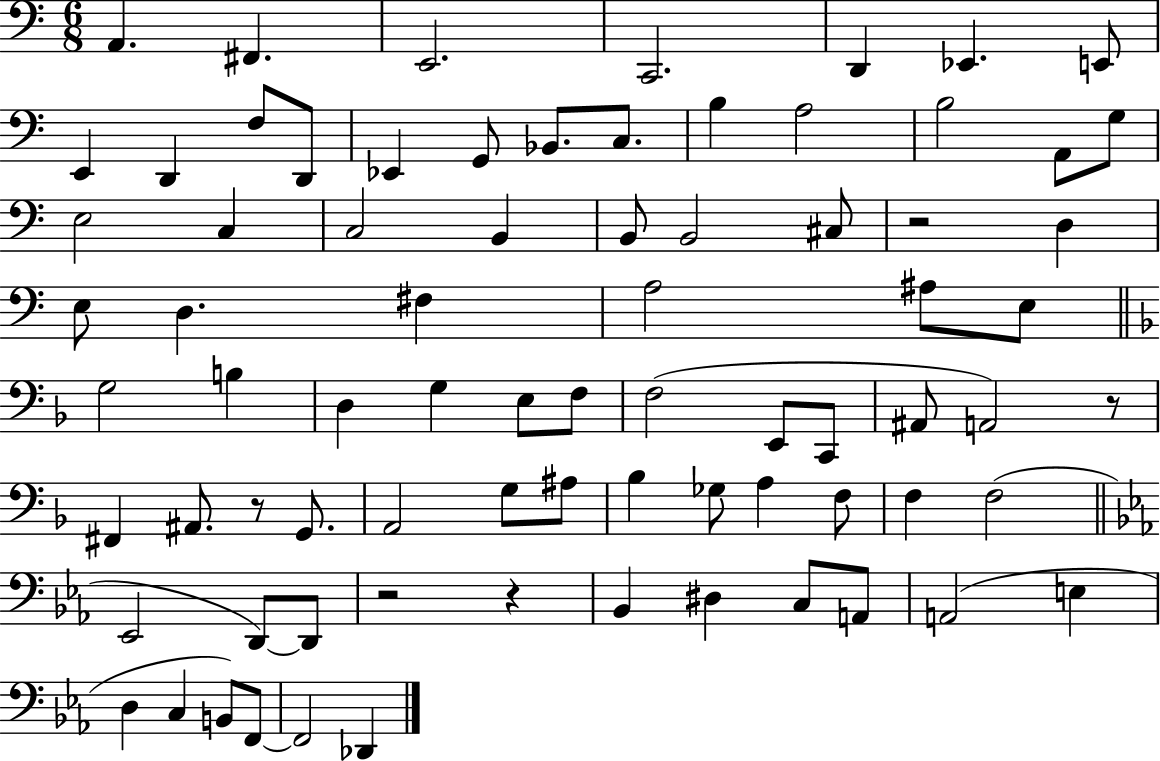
A2/q. F#2/q. E2/h. C2/h. D2/q Eb2/q. E2/e E2/q D2/q F3/e D2/e Eb2/q G2/e Bb2/e. C3/e. B3/q A3/h B3/h A2/e G3/e E3/h C3/q C3/h B2/q B2/e B2/h C#3/e R/h D3/q E3/e D3/q. F#3/q A3/h A#3/e E3/e G3/h B3/q D3/q G3/q E3/e F3/e F3/h E2/e C2/e A#2/e A2/h R/e F#2/q A#2/e. R/e G2/e. A2/h G3/e A#3/e Bb3/q Gb3/e A3/q F3/e F3/q F3/h Eb2/h D2/e D2/e R/h R/q Bb2/q D#3/q C3/e A2/e A2/h E3/q D3/q C3/q B2/e F2/e F2/h Db2/q